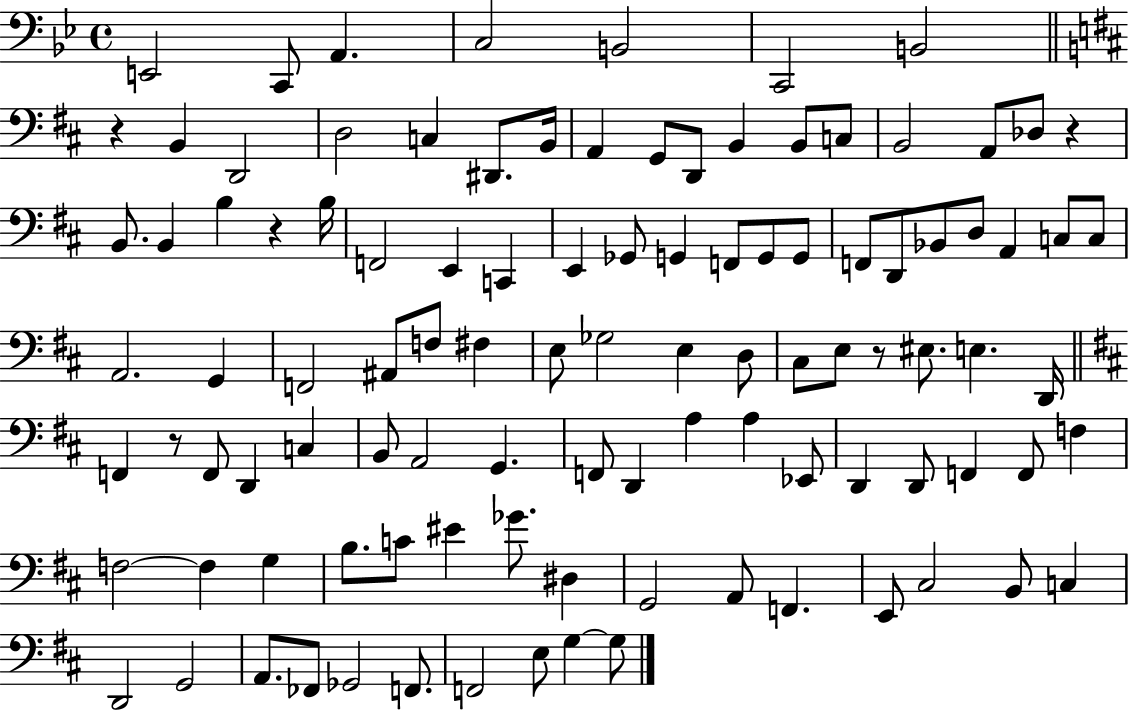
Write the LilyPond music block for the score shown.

{
  \clef bass
  \time 4/4
  \defaultTimeSignature
  \key bes \major
  e,2 c,8 a,4. | c2 b,2 | c,2 b,2 | \bar "||" \break \key b \minor r4 b,4 d,2 | d2 c4 dis,8. b,16 | a,4 g,8 d,8 b,4 b,8 c8 | b,2 a,8 des8 r4 | \break b,8. b,4 b4 r4 b16 | f,2 e,4 c,4 | e,4 ges,8 g,4 f,8 g,8 g,8 | f,8 d,8 bes,8 d8 a,4 c8 c8 | \break a,2. g,4 | f,2 ais,8 f8 fis4 | e8 ges2 e4 d8 | cis8 e8 r8 eis8. e4. d,16 | \break \bar "||" \break \key d \major f,4 r8 f,8 d,4 c4 | b,8 a,2 g,4. | f,8 d,4 a4 a4 ees,8 | d,4 d,8 f,4 f,8 f4 | \break f2~ f4 g4 | b8. c'8 eis'4 ges'8. dis4 | g,2 a,8 f,4. | e,8 cis2 b,8 c4 | \break d,2 g,2 | a,8. fes,8 ges,2 f,8. | f,2 e8 g4~ g8 | \bar "|."
}